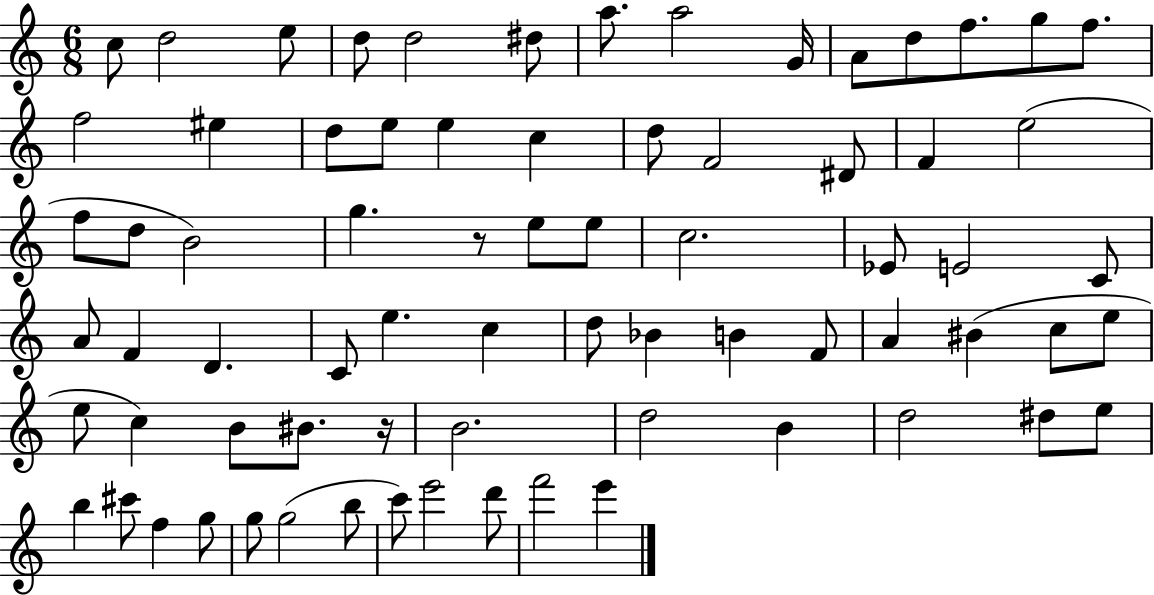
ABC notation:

X:1
T:
M:6/8
L:1/8
K:C
c d4 e | d d4 ^d | a3/2 a4 G/2 | A d f3/2 g f3/2 |
f4 ^e2 | d e e2 c2 | d F4 ^D | F2 (e4 |
f d B4) | g3 z e e | c6 | _E =E4 C |
A F2 D3 | C e3 c2 | d _B2 =B2 F | A2 (^B2 c e |
e c2) B ^B3/2 z/2 | B6 | d4 B2 | d4 ^d e |
b2 ^c' f2 g | g (g4 b | c') e'4 d' | f'4 e'2 |]